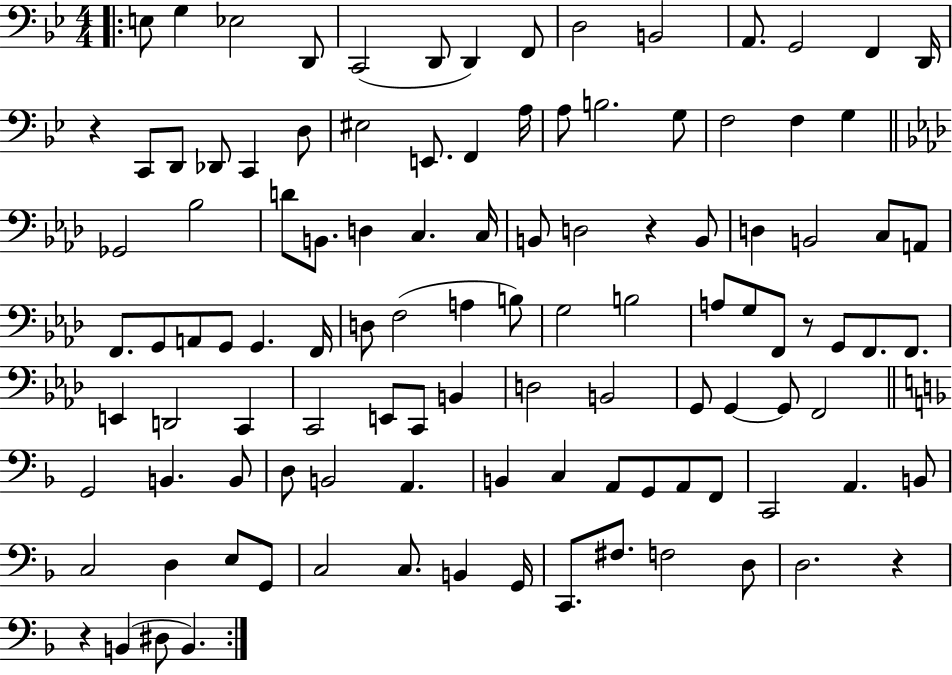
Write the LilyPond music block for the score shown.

{
  \clef bass
  \numericTimeSignature
  \time 4/4
  \key bes \major
  \repeat volta 2 { \bar ".|:" e8 g4 ees2 d,8 | c,2( d,8 d,4) f,8 | d2 b,2 | a,8. g,2 f,4 d,16 | \break r4 c,8 d,8 des,8 c,4 d8 | eis2 e,8. f,4 a16 | a8 b2. g8 | f2 f4 g4 | \break \bar "||" \break \key f \minor ges,2 bes2 | d'8 b,8. d4 c4. c16 | b,8 d2 r4 b,8 | d4 b,2 c8 a,8 | \break f,8. g,8 a,8 g,8 g,4. f,16 | d8 f2( a4 b8) | g2 b2 | a8 g8 f,8 r8 g,8 f,8. f,8. | \break e,4 d,2 c,4 | c,2 e,8 c,8 b,4 | d2 b,2 | g,8 g,4~ g,8 f,2 | \break \bar "||" \break \key f \major g,2 b,4. b,8 | d8 b,2 a,4. | b,4 c4 a,8 g,8 a,8 f,8 | c,2 a,4. b,8 | \break c2 d4 e8 g,8 | c2 c8. b,4 g,16 | c,8. fis8. f2 d8 | d2. r4 | \break r4 b,4( dis8 b,4.) | }
}